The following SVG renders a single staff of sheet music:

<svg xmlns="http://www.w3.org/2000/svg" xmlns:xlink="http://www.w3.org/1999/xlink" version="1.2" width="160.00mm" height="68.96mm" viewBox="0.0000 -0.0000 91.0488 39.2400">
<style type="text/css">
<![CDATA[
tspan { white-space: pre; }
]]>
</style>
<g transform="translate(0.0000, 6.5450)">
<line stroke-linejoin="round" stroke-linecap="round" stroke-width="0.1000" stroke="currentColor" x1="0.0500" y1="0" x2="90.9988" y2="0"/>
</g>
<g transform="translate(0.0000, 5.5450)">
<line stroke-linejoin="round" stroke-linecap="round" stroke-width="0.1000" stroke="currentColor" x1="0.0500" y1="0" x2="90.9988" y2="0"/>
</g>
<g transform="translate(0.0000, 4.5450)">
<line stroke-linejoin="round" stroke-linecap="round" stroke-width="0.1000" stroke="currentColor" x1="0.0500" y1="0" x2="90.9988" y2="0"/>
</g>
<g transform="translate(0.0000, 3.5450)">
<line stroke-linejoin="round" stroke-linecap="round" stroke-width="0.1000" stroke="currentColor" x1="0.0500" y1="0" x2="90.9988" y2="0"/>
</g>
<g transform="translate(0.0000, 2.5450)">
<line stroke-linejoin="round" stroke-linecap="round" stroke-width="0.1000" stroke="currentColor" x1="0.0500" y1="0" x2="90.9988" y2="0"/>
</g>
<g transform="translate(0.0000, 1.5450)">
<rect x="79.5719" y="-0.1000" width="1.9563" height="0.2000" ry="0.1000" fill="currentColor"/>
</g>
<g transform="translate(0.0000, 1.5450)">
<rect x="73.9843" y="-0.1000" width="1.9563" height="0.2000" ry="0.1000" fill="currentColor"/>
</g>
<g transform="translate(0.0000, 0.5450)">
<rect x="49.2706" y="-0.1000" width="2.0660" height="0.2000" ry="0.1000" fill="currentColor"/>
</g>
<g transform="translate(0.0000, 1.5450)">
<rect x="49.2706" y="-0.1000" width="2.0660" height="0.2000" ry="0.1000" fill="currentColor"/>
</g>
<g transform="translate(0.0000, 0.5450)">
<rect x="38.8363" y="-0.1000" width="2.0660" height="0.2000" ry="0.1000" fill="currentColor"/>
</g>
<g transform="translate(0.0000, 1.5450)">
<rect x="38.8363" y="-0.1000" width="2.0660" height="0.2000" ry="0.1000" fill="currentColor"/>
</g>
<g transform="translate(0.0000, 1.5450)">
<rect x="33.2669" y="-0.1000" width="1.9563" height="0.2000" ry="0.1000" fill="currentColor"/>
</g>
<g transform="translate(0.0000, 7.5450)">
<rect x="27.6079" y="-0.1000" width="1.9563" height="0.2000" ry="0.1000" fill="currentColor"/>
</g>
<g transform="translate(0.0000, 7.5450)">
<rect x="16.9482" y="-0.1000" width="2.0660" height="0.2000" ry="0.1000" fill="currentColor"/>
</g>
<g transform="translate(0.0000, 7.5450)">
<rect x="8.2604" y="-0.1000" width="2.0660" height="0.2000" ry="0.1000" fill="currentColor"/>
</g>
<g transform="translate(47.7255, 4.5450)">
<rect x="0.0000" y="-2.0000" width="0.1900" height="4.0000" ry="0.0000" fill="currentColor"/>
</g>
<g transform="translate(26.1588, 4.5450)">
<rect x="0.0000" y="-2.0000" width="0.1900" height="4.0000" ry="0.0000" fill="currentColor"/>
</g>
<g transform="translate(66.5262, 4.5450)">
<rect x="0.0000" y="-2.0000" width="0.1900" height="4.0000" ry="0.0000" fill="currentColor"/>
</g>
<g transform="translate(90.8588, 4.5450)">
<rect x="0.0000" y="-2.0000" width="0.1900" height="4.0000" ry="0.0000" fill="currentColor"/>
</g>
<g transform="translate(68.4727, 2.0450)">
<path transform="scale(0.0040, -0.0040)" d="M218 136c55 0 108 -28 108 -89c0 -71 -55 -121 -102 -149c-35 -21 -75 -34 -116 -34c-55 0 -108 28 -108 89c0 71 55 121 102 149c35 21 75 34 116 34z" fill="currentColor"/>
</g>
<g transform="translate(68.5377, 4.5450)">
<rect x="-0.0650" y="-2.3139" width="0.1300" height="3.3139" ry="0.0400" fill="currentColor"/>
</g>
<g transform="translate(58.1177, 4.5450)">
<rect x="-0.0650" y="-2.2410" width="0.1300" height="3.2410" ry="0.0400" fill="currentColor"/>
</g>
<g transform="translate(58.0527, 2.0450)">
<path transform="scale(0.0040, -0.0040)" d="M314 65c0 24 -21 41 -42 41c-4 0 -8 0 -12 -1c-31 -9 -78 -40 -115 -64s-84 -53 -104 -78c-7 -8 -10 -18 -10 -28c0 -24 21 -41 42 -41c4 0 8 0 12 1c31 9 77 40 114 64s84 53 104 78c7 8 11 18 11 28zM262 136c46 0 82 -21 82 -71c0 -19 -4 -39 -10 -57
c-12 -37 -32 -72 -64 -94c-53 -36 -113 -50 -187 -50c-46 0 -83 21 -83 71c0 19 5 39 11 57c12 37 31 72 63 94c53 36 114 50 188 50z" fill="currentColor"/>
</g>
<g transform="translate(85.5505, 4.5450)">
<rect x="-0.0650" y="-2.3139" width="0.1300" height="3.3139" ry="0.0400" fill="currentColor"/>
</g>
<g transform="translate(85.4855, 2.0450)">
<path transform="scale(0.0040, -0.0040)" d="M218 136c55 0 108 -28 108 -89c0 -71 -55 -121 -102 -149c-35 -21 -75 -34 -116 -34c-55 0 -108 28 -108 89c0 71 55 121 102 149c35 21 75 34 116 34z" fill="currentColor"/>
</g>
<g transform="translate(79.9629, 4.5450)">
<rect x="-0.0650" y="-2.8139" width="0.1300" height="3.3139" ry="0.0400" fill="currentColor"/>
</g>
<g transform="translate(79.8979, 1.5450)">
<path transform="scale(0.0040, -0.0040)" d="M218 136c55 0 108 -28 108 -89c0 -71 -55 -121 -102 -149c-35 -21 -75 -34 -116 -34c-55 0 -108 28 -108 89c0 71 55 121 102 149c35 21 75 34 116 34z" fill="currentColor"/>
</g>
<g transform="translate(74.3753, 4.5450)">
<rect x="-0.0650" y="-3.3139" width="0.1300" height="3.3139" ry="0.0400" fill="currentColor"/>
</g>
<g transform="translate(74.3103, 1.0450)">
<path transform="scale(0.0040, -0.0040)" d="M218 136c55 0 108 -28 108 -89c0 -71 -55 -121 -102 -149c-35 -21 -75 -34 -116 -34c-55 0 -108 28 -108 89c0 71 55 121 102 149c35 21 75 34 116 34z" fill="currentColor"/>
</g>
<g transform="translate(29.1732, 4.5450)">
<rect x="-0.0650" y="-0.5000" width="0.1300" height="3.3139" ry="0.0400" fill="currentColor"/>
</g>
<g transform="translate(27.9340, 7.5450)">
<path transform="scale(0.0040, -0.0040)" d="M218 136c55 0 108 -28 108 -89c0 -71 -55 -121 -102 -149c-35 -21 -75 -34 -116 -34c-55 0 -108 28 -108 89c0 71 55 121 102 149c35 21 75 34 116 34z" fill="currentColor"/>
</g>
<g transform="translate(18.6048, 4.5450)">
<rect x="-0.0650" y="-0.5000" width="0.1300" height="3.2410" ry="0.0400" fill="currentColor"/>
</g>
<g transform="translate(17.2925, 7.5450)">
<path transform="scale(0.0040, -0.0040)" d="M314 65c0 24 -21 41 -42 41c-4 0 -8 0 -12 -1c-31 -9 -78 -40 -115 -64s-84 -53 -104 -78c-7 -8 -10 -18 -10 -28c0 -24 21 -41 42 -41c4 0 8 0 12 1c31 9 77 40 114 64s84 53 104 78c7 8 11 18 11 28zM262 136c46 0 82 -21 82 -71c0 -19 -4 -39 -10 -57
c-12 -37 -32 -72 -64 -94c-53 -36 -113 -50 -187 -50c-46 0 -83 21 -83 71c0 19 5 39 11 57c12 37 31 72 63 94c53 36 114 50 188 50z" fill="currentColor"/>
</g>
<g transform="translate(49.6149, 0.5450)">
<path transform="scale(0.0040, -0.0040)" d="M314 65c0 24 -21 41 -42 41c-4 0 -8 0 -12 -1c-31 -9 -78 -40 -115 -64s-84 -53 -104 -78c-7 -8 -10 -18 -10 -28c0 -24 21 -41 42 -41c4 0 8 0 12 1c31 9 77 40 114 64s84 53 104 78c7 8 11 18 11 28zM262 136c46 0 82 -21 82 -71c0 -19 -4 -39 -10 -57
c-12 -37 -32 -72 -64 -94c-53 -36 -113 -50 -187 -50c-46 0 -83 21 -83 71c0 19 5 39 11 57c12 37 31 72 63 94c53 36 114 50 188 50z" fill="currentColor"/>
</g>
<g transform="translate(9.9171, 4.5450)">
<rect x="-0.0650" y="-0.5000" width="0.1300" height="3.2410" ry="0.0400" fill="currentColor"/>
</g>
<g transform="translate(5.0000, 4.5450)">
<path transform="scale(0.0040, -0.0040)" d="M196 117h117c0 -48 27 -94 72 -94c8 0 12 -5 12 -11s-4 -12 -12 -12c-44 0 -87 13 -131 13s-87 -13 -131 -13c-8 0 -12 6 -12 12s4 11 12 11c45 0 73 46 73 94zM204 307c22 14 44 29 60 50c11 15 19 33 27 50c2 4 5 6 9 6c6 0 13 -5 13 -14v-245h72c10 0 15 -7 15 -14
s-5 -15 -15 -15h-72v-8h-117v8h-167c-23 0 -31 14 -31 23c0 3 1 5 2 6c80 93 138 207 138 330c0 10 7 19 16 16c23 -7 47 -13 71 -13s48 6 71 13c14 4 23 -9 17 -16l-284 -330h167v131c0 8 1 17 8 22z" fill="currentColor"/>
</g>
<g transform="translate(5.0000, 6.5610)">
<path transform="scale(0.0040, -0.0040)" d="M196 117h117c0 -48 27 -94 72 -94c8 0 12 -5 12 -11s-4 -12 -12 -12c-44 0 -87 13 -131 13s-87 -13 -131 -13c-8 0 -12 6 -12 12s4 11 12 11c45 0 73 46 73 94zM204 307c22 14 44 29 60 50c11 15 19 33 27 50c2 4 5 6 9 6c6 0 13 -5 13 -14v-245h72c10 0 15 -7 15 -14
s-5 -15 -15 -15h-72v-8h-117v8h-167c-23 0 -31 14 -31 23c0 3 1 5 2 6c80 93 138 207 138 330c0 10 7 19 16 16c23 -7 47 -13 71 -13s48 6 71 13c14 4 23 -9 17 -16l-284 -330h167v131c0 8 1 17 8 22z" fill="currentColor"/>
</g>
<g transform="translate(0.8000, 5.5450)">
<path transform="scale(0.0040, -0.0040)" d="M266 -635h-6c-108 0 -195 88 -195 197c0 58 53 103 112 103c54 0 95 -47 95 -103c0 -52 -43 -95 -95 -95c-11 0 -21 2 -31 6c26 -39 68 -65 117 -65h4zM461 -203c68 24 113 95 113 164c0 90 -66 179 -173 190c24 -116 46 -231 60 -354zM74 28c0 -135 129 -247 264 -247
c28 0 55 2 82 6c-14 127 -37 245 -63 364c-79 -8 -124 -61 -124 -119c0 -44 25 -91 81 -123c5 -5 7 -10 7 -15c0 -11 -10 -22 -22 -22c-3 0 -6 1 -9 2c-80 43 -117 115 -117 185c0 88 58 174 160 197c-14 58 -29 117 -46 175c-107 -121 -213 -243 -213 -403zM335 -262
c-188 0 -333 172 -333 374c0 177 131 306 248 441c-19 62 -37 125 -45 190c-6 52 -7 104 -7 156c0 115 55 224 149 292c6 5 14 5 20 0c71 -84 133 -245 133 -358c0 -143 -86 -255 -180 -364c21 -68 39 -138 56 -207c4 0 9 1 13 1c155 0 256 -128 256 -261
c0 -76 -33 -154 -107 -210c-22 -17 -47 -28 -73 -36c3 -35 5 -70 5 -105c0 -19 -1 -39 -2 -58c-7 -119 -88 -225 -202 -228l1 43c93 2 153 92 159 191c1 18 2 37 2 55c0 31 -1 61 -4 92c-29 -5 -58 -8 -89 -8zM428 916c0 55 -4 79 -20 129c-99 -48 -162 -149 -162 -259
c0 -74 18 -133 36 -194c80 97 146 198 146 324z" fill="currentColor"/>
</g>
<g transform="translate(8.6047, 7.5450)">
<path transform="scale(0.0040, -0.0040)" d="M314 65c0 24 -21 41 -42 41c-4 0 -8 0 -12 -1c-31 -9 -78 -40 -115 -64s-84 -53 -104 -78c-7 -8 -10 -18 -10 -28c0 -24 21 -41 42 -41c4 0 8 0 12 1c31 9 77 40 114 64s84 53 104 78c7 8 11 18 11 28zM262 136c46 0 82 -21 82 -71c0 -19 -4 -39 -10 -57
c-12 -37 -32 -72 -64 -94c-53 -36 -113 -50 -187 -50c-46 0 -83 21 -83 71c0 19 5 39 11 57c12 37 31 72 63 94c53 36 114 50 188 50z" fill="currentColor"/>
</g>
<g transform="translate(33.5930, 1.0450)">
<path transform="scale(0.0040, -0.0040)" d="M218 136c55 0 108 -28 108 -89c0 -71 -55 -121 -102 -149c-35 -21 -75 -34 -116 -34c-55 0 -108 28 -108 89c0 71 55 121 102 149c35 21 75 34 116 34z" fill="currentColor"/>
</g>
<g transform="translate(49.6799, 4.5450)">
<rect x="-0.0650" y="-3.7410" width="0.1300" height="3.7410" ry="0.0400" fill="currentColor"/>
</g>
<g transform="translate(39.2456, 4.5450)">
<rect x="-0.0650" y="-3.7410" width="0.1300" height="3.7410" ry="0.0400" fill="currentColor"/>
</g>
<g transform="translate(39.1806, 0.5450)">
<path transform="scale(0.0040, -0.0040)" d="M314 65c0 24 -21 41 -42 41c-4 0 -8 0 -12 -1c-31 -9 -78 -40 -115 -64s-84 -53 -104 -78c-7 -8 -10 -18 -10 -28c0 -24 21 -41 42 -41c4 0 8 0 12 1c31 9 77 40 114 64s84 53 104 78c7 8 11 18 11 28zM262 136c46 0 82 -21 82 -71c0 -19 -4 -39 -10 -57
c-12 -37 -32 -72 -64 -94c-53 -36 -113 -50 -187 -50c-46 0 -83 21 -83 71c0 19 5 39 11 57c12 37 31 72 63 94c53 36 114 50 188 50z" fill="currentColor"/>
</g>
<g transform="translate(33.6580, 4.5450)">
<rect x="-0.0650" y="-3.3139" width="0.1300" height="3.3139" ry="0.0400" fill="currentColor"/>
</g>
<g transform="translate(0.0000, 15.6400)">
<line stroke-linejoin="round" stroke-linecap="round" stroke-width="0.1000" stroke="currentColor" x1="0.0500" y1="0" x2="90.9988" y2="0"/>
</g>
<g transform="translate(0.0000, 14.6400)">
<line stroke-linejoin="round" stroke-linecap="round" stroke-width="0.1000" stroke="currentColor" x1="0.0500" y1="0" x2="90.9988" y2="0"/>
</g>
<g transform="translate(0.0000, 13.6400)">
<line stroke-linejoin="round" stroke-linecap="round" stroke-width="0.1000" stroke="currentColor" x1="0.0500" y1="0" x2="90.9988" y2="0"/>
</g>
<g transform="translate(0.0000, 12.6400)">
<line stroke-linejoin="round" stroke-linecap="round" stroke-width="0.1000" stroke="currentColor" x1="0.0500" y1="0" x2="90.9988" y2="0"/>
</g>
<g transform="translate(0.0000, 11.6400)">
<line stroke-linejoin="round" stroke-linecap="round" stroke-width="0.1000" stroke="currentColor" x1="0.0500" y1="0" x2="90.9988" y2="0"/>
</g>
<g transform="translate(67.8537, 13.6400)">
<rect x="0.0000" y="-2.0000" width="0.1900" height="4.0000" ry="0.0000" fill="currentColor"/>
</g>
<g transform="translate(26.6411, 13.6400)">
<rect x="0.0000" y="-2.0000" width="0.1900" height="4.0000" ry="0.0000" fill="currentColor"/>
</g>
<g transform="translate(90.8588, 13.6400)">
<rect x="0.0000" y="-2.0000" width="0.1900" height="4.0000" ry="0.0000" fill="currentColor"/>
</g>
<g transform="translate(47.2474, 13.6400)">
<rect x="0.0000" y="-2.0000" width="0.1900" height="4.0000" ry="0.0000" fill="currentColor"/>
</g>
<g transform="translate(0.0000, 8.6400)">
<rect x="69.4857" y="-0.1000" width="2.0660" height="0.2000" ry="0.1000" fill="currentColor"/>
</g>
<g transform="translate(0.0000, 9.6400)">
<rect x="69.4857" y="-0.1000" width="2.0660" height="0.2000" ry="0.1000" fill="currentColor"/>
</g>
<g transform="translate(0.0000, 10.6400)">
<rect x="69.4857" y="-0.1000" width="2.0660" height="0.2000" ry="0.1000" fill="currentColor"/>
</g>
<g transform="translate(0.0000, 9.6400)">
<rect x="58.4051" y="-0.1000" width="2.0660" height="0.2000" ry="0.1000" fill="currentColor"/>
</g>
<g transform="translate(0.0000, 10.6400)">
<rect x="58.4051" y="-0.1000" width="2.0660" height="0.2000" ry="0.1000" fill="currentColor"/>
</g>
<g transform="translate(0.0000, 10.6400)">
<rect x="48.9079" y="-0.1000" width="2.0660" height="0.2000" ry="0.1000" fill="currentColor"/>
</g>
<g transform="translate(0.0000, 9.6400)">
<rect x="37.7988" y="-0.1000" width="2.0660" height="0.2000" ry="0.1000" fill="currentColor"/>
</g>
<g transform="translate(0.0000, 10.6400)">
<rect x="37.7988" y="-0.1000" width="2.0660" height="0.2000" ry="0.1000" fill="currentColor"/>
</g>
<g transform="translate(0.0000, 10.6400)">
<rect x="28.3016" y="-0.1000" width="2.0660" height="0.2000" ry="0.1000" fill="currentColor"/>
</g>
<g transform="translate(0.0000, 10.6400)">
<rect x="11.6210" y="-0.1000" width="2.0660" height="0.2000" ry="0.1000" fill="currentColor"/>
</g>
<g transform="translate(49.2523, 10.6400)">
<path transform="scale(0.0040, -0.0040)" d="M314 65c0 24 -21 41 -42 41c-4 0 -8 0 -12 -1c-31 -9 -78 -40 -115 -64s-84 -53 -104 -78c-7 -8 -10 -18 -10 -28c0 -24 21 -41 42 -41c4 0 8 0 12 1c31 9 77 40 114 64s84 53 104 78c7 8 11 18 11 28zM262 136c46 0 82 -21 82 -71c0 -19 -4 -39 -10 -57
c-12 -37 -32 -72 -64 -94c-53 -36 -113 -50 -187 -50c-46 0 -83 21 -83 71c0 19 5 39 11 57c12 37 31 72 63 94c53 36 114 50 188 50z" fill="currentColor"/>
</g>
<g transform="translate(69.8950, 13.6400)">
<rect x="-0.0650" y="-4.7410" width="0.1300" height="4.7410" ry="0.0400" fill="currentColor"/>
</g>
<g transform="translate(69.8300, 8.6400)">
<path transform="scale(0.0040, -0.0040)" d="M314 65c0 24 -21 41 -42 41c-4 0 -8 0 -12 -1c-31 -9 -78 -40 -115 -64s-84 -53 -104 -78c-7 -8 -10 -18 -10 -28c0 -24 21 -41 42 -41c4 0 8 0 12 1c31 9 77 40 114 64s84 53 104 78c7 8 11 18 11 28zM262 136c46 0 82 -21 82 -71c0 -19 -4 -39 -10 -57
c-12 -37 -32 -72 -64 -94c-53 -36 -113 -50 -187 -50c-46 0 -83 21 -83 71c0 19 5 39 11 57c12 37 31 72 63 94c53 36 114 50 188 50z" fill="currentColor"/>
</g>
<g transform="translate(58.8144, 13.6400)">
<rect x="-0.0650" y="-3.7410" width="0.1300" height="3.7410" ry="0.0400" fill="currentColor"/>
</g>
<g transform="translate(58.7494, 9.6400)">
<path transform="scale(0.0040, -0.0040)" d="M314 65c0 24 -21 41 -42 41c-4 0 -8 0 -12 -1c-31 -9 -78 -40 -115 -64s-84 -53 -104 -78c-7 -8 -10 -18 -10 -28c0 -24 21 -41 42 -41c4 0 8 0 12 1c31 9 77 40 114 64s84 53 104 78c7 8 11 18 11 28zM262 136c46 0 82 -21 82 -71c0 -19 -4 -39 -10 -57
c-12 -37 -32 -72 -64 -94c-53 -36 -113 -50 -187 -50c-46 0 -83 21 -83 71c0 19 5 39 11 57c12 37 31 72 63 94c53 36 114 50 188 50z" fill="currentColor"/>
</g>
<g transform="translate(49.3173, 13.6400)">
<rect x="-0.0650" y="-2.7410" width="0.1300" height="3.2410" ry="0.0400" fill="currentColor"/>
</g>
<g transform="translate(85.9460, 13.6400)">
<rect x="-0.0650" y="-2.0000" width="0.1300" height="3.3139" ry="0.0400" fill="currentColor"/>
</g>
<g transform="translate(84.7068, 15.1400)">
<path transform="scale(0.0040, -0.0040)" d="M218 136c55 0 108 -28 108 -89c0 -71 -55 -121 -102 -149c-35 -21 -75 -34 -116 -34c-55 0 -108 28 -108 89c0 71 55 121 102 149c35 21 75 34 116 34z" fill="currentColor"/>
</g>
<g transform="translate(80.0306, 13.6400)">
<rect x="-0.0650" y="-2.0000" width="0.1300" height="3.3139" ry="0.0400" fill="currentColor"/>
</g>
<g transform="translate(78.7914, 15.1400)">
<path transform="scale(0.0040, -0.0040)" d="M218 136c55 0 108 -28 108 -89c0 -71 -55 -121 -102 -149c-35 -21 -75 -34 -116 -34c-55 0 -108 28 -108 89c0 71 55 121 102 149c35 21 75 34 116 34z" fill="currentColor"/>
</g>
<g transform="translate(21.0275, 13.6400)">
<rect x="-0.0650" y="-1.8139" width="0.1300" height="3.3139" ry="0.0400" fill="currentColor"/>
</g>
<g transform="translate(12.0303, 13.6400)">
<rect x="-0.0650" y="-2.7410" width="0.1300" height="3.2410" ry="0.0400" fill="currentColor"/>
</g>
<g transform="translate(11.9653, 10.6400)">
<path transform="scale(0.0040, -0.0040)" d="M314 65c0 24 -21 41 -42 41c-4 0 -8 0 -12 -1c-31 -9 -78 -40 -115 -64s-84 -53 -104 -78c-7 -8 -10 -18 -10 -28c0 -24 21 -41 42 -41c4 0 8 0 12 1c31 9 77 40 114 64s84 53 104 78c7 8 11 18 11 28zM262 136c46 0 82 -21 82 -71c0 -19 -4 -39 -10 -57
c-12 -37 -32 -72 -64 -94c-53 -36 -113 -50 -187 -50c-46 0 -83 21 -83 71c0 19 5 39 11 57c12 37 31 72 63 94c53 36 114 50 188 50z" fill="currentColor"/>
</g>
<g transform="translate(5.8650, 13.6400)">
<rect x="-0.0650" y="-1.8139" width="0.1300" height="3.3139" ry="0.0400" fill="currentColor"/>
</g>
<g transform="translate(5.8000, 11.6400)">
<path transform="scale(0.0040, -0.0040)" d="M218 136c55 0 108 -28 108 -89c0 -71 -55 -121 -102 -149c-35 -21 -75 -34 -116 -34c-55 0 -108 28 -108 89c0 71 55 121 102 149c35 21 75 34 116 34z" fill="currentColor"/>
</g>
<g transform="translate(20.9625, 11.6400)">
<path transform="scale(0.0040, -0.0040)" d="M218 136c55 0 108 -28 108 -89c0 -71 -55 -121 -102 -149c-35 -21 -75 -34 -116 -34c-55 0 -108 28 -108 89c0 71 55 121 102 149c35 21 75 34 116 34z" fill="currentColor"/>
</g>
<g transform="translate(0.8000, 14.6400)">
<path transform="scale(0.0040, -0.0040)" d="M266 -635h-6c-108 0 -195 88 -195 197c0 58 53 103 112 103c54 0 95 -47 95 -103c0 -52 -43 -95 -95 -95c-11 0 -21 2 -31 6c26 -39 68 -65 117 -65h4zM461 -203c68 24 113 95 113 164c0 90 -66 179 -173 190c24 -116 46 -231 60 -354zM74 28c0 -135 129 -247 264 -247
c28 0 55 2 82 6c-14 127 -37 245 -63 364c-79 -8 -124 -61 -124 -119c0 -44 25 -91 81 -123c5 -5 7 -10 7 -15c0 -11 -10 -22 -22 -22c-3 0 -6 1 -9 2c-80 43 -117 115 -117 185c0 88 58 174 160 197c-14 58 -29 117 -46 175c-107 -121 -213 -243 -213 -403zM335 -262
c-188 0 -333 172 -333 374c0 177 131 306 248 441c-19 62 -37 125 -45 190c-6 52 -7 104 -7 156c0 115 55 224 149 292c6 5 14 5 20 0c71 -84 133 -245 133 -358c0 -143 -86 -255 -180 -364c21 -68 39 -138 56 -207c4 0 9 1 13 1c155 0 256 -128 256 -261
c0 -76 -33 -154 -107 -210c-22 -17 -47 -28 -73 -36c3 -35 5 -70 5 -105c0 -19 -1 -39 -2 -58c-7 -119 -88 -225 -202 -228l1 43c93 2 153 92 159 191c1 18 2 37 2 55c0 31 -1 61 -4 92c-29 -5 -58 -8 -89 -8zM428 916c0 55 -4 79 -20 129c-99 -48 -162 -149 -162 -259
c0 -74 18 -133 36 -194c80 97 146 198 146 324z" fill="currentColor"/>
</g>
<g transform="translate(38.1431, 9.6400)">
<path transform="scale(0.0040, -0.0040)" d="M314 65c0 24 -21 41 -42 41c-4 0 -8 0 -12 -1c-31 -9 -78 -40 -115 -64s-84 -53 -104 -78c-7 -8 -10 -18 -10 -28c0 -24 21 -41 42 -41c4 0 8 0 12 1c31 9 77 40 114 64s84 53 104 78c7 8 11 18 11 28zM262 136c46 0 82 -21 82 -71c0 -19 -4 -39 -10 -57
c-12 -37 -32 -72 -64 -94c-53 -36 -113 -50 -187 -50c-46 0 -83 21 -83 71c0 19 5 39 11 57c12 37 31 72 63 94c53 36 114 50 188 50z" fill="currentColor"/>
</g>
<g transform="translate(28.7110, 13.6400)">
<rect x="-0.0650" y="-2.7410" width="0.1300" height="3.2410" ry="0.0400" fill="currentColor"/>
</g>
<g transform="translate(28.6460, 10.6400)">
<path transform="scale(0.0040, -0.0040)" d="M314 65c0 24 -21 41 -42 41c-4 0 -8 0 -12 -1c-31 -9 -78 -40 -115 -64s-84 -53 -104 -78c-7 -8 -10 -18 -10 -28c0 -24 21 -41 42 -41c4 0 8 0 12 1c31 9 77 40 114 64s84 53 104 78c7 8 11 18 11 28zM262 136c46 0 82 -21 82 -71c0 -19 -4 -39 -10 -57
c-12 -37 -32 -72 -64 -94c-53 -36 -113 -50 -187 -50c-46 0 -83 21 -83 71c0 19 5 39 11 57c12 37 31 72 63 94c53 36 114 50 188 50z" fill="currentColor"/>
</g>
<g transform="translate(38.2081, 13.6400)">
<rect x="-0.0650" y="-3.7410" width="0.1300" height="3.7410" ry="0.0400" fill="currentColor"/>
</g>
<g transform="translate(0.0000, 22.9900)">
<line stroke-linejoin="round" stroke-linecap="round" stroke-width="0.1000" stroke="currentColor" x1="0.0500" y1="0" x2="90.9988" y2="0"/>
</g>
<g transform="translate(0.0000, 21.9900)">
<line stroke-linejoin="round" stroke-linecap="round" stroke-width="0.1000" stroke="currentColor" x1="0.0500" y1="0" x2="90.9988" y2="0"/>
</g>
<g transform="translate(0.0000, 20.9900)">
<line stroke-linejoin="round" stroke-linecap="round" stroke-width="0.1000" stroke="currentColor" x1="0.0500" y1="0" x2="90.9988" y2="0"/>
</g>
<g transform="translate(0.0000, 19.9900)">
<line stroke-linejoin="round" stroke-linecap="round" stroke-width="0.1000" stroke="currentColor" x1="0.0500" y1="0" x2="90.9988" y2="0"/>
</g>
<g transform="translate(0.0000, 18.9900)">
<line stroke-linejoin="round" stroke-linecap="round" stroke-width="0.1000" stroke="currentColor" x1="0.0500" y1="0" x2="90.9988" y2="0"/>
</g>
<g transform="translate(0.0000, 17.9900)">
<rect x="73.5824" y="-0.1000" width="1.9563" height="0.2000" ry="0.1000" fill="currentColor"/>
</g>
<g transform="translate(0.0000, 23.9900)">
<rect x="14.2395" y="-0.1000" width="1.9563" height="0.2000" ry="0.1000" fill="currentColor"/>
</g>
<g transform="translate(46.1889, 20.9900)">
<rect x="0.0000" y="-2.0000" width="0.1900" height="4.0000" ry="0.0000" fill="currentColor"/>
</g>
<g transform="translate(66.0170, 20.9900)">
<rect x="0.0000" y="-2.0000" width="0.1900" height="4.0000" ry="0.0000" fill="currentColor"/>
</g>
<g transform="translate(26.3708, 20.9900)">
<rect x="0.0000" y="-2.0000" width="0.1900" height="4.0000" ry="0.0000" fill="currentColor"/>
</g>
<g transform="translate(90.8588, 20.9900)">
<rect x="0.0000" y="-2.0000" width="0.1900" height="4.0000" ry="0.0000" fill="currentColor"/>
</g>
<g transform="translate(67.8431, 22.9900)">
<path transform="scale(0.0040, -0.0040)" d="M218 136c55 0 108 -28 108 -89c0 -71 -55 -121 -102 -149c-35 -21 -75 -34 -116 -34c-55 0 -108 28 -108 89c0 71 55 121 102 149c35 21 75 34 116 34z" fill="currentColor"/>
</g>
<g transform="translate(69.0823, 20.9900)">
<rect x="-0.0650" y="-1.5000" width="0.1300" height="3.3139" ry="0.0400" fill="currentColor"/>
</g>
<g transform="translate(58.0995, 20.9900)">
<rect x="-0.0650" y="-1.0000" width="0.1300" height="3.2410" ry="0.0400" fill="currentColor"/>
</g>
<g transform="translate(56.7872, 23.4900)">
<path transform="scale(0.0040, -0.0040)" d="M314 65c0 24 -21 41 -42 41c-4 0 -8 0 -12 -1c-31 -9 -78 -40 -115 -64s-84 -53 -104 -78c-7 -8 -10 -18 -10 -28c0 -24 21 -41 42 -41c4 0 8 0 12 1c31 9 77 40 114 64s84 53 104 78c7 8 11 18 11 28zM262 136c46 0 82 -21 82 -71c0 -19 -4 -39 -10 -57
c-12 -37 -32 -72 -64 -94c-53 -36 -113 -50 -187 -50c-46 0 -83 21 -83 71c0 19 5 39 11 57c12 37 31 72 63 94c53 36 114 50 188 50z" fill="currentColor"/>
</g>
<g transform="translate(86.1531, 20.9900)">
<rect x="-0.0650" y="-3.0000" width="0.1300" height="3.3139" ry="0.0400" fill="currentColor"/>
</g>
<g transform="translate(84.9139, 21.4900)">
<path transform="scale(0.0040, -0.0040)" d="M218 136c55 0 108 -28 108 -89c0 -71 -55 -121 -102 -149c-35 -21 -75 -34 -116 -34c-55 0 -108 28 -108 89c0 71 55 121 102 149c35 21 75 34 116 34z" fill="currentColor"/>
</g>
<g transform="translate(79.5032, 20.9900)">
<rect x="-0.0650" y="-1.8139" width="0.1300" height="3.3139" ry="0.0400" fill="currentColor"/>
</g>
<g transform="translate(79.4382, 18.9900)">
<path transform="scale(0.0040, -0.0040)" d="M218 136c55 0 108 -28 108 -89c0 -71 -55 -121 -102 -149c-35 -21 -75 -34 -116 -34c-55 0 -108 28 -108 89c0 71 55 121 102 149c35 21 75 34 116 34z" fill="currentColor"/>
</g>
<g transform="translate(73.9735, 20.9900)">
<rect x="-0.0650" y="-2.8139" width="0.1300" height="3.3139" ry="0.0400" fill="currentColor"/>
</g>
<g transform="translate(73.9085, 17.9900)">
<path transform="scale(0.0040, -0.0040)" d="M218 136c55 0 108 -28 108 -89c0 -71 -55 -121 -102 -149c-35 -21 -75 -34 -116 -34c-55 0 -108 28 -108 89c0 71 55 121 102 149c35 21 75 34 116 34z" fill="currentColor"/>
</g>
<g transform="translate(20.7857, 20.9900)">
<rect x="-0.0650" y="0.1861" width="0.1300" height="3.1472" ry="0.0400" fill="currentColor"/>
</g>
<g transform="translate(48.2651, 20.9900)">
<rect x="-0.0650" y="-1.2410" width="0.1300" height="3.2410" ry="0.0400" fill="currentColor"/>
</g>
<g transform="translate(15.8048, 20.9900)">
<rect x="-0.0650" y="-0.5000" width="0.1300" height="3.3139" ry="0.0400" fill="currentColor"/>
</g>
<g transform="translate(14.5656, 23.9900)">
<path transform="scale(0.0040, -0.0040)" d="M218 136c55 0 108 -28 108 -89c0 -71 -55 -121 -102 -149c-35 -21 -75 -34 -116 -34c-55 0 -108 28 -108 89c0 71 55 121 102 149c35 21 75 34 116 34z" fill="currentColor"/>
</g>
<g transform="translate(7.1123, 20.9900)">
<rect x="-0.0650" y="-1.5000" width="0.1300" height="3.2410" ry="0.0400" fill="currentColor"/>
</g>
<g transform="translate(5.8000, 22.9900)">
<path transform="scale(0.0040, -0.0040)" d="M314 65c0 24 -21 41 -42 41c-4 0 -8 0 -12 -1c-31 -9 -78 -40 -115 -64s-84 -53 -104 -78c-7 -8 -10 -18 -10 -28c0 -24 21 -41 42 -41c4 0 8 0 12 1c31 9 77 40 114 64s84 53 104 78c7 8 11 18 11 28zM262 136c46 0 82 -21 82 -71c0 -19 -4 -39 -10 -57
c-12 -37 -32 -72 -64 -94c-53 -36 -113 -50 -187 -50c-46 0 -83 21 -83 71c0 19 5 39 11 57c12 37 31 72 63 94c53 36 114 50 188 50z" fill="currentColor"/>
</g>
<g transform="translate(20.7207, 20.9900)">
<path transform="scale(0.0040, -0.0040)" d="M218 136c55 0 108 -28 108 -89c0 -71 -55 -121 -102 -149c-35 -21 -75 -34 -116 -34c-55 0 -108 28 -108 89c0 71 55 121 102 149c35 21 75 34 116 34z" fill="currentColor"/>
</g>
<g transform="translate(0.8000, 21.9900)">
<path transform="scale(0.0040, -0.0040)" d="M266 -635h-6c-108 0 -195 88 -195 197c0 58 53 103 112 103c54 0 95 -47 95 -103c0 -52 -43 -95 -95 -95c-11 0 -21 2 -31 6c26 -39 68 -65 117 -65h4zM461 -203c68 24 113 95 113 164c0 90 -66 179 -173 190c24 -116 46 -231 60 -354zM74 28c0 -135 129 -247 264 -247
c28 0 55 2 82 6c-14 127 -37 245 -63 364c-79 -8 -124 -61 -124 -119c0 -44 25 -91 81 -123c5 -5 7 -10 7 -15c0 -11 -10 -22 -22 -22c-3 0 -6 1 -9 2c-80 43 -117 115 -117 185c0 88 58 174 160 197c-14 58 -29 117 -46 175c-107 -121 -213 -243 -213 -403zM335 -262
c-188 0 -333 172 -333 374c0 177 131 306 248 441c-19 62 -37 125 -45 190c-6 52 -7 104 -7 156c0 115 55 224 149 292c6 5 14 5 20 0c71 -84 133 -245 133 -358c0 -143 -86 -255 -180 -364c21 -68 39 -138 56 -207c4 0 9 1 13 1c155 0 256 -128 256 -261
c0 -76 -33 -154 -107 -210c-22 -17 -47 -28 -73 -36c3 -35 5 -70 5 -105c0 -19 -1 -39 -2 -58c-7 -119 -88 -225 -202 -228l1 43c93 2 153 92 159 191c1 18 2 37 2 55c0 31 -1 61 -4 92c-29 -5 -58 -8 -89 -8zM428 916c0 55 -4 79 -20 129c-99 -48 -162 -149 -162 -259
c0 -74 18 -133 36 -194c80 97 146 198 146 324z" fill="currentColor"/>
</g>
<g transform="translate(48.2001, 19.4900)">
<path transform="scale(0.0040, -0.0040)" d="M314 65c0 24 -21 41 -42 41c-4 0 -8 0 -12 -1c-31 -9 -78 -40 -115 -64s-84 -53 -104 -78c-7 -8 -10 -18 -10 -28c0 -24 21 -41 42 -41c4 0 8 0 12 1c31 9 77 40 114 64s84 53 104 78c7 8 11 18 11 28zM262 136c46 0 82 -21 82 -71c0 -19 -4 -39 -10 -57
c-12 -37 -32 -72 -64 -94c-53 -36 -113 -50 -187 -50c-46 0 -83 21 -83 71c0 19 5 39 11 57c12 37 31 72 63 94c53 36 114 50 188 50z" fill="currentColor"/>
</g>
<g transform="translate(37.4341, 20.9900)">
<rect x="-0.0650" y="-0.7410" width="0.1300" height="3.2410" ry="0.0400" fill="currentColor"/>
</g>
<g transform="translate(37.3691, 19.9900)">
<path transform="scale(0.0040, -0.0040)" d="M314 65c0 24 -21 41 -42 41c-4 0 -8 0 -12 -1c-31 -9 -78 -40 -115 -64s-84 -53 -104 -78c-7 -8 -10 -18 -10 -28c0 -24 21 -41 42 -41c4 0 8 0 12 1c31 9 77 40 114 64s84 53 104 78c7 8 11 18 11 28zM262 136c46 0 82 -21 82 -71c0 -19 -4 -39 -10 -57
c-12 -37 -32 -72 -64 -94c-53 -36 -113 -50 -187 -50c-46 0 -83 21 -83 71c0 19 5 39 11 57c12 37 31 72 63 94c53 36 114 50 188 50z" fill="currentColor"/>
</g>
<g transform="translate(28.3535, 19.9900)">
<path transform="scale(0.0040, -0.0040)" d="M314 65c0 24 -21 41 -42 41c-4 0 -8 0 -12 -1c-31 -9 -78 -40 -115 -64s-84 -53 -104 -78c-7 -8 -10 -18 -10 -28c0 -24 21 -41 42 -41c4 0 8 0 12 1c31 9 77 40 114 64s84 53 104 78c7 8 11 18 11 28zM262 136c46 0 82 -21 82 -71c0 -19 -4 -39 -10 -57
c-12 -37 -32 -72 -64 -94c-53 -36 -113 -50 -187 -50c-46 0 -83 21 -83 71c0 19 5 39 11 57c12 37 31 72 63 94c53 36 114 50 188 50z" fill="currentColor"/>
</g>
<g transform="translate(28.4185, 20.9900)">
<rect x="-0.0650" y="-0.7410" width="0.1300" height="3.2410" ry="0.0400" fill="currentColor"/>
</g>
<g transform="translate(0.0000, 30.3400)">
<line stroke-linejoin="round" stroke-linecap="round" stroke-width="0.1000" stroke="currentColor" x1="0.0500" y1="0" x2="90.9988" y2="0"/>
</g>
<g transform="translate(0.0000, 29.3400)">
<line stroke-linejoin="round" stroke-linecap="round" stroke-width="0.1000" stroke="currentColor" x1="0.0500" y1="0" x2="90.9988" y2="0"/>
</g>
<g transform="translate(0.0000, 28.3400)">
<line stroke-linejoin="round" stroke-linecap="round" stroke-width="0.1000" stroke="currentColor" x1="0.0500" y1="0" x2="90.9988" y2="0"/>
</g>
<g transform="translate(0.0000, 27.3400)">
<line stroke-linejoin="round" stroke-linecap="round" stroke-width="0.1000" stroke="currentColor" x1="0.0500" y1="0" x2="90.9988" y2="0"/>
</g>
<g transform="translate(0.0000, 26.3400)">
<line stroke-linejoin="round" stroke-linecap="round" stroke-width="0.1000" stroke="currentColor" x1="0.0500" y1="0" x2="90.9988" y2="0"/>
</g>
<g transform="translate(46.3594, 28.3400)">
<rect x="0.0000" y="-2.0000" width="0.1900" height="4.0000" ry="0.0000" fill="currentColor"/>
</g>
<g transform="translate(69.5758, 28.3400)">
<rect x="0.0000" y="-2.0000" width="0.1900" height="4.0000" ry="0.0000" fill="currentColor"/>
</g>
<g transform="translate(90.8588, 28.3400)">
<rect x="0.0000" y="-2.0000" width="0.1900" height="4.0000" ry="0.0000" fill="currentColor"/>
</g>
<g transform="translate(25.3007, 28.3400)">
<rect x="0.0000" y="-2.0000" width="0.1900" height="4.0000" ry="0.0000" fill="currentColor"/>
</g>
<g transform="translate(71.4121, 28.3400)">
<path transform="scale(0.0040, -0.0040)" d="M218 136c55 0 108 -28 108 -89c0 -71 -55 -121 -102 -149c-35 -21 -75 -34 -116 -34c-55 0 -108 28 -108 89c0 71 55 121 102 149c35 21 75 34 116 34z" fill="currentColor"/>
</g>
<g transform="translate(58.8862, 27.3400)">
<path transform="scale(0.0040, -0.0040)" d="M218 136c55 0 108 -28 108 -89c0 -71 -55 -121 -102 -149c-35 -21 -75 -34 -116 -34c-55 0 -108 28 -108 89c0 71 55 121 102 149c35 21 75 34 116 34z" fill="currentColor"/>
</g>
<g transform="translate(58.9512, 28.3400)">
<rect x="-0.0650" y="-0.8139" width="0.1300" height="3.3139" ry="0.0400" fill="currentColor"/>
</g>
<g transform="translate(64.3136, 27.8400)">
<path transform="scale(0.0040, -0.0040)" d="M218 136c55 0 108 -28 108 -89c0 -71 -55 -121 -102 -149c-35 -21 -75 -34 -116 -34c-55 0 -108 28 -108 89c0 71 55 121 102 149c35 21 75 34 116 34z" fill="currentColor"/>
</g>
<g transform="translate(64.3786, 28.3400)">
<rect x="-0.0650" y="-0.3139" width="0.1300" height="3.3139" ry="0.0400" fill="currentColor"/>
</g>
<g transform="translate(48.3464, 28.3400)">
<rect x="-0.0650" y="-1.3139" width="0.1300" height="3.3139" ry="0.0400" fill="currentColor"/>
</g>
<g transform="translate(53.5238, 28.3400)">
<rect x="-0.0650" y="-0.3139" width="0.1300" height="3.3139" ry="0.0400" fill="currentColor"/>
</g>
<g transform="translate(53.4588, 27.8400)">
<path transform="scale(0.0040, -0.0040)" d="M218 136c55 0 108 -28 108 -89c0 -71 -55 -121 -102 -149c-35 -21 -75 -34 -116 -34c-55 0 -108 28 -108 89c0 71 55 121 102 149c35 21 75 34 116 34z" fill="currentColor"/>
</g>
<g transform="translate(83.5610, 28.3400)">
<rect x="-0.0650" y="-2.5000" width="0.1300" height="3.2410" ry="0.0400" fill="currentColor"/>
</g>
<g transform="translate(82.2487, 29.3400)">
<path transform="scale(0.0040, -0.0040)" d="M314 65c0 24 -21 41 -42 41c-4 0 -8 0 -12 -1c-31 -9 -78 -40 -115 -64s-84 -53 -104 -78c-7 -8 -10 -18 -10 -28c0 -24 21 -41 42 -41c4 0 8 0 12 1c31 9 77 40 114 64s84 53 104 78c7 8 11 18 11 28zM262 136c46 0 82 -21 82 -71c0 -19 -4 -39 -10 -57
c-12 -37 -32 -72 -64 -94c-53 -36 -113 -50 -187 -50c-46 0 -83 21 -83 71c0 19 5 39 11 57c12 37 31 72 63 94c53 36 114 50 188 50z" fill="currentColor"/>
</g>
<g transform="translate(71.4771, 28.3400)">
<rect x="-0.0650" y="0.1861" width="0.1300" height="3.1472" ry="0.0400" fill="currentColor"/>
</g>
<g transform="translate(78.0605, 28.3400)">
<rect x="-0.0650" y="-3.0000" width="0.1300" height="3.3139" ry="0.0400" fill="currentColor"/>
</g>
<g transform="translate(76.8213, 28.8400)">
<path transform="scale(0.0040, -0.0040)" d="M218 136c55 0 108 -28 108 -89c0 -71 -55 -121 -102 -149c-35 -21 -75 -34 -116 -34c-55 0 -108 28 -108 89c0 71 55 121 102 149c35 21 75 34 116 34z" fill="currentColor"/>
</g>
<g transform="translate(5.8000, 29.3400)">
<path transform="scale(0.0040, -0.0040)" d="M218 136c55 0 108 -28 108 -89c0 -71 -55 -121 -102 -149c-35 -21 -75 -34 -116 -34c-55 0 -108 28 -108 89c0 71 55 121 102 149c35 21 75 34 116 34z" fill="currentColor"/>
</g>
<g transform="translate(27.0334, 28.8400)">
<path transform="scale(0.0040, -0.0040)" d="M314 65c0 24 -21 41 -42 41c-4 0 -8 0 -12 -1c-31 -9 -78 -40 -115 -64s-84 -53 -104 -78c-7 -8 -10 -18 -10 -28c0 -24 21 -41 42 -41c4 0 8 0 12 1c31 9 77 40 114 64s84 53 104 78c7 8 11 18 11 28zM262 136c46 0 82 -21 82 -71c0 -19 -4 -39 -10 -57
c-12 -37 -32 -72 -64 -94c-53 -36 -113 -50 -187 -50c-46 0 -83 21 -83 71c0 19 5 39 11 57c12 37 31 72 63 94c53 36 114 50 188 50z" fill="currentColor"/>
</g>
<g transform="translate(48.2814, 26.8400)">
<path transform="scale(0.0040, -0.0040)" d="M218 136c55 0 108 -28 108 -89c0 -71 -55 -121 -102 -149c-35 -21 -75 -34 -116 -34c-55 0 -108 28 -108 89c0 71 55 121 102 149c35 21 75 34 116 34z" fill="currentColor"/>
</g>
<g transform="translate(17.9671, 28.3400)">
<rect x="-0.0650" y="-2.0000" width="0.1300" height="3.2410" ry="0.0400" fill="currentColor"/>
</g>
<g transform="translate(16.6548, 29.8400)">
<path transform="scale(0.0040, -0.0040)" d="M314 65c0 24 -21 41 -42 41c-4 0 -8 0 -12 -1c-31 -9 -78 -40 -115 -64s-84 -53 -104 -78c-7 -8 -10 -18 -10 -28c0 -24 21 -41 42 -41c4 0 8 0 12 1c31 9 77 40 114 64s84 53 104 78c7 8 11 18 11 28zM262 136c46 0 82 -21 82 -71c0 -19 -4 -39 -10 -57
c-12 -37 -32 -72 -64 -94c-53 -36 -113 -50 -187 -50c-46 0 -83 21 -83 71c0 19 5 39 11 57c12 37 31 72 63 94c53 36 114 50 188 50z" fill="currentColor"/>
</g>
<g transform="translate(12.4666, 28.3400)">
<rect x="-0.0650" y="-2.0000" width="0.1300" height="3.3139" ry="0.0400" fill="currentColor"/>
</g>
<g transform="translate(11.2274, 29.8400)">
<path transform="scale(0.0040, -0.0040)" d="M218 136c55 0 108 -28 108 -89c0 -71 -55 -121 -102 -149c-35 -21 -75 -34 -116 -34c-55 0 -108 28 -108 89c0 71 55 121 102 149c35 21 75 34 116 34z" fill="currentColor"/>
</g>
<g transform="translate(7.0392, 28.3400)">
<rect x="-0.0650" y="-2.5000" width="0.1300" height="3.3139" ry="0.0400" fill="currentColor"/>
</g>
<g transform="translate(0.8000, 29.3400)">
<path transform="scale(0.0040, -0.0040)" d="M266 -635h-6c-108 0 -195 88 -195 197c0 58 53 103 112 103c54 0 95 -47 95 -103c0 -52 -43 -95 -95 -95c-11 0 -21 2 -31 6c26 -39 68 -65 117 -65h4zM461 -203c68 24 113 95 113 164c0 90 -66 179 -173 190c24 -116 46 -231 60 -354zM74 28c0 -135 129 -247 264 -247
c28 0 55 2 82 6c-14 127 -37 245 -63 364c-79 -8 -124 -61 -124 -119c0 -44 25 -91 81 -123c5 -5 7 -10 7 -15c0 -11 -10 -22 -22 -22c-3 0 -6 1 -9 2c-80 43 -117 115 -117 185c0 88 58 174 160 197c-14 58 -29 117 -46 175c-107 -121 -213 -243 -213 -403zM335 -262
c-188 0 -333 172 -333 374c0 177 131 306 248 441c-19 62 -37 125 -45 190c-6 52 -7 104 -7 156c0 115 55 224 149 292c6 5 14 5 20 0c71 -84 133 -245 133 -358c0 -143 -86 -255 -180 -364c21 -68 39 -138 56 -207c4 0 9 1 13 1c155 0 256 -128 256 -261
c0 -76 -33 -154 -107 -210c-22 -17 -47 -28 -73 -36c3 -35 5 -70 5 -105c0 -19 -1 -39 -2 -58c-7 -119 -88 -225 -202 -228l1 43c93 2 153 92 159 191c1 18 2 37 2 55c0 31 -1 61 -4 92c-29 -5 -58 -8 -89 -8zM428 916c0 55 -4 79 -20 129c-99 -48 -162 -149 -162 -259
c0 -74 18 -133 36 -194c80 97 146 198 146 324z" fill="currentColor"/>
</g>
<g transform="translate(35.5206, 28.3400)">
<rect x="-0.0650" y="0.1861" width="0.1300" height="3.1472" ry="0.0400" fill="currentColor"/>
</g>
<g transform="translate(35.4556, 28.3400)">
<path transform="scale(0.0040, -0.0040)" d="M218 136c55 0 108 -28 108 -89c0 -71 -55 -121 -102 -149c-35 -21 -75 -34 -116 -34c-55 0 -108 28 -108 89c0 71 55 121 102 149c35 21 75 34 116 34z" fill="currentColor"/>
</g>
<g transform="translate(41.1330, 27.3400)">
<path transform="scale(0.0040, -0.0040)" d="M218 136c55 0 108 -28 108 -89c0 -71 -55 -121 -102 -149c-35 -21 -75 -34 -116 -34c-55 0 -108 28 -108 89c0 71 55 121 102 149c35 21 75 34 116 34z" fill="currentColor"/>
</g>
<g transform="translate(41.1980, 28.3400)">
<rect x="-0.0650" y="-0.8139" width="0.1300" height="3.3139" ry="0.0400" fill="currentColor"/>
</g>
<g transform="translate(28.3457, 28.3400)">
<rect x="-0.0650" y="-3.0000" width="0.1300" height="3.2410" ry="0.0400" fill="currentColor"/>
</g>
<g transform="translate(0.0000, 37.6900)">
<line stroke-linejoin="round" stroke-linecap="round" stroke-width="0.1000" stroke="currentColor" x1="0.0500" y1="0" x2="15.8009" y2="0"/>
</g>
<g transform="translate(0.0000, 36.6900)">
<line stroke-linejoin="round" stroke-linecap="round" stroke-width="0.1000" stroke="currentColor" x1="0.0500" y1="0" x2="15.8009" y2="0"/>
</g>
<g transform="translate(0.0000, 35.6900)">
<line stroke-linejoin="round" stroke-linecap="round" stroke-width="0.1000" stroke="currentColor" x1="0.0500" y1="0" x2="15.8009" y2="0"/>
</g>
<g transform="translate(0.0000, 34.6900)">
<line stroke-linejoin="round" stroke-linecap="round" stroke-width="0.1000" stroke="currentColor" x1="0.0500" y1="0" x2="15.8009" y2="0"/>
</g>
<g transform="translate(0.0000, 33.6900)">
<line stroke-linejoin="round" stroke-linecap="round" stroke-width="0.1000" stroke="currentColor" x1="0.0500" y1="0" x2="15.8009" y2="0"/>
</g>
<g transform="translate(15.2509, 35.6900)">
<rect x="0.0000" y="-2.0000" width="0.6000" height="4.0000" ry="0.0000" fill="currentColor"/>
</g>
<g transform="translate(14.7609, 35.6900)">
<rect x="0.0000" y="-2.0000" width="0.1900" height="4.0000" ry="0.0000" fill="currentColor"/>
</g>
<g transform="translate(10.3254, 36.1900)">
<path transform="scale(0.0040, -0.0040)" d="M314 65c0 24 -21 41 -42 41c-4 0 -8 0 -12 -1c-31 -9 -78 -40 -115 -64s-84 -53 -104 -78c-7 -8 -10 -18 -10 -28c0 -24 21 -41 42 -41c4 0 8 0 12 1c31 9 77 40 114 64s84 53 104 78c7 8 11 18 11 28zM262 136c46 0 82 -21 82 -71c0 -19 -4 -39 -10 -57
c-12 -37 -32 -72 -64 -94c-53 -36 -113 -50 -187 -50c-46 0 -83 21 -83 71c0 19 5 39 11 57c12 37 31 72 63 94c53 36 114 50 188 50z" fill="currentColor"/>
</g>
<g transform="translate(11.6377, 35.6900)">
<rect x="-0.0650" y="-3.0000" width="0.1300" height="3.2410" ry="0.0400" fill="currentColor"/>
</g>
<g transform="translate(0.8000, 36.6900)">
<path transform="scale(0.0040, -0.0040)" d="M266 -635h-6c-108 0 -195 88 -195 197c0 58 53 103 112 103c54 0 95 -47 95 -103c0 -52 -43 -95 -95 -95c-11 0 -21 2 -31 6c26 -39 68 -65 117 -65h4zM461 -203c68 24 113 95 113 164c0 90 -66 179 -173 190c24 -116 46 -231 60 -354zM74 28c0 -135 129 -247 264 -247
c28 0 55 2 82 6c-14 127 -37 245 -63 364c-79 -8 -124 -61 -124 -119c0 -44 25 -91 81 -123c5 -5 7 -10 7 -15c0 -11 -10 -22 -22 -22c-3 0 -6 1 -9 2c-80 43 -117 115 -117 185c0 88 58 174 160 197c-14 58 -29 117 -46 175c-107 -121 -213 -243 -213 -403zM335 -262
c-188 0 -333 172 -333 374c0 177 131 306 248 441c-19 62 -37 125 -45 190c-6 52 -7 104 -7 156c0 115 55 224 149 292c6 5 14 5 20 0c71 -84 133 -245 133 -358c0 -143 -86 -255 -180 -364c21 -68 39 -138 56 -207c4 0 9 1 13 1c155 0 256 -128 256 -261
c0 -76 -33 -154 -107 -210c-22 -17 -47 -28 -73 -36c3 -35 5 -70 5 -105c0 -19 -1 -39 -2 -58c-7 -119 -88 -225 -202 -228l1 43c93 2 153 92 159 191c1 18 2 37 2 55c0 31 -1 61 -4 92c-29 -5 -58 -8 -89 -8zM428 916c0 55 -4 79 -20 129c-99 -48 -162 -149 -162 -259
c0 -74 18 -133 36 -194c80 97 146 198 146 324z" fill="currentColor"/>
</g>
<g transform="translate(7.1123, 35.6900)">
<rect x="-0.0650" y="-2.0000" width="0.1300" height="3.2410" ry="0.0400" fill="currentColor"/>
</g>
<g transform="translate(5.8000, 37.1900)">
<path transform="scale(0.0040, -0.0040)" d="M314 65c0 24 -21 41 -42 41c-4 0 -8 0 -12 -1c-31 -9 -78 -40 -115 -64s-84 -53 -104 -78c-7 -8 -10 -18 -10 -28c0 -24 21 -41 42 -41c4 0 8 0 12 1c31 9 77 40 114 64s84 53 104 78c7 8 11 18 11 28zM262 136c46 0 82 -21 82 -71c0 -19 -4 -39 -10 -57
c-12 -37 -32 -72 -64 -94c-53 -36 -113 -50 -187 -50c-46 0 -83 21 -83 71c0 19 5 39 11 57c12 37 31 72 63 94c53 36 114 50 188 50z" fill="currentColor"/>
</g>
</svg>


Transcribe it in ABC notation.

X:1
T:
M:4/4
L:1/8
K:C
C4 C4 | C2 b2 c'4 | c'4 g4 | g2 b2 a2 g2 |
f2 a4 f2 | a4 c'4 | a4 c'4 | e'4 F2 F2 |
E4 C2 B2 | d4 d4 | e4 D4 | E2 a2 f2 A2 |
G2 F2 F4 | A4 B2 d2 | e2 c2 d2 c2 | B2 A2 G4 |
F4 A4 |]